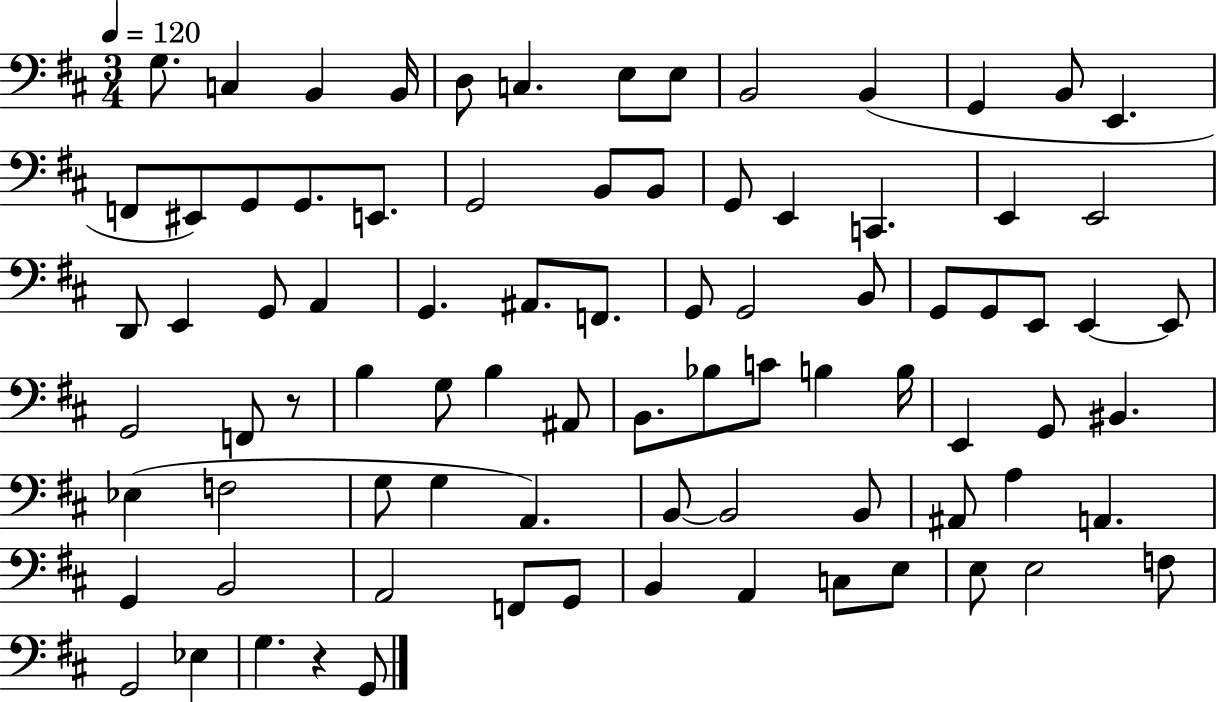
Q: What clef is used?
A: bass